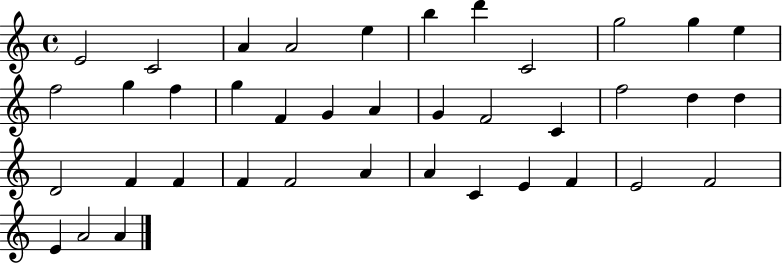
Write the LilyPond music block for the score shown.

{
  \clef treble
  \time 4/4
  \defaultTimeSignature
  \key c \major
  e'2 c'2 | a'4 a'2 e''4 | b''4 d'''4 c'2 | g''2 g''4 e''4 | \break f''2 g''4 f''4 | g''4 f'4 g'4 a'4 | g'4 f'2 c'4 | f''2 d''4 d''4 | \break d'2 f'4 f'4 | f'4 f'2 a'4 | a'4 c'4 e'4 f'4 | e'2 f'2 | \break e'4 a'2 a'4 | \bar "|."
}